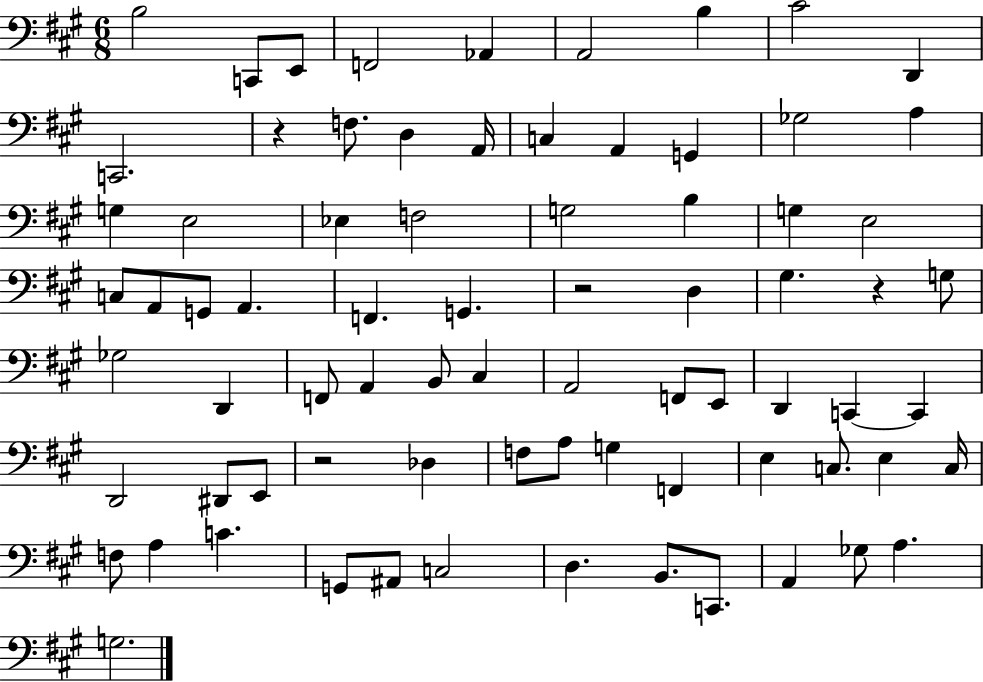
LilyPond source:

{
  \clef bass
  \numericTimeSignature
  \time 6/8
  \key a \major
  b2 c,8 e,8 | f,2 aes,4 | a,2 b4 | cis'2 d,4 | \break c,2. | r4 f8. d4 a,16 | c4 a,4 g,4 | ges2 a4 | \break g4 e2 | ees4 f2 | g2 b4 | g4 e2 | \break c8 a,8 g,8 a,4. | f,4. g,4. | r2 d4 | gis4. r4 g8 | \break ges2 d,4 | f,8 a,4 b,8 cis4 | a,2 f,8 e,8 | d,4 c,4~ c,4 | \break d,2 dis,8 e,8 | r2 des4 | f8 a8 g4 f,4 | e4 c8. e4 c16 | \break f8 a4 c'4. | g,8 ais,8 c2 | d4. b,8. c,8. | a,4 ges8 a4. | \break g2. | \bar "|."
}